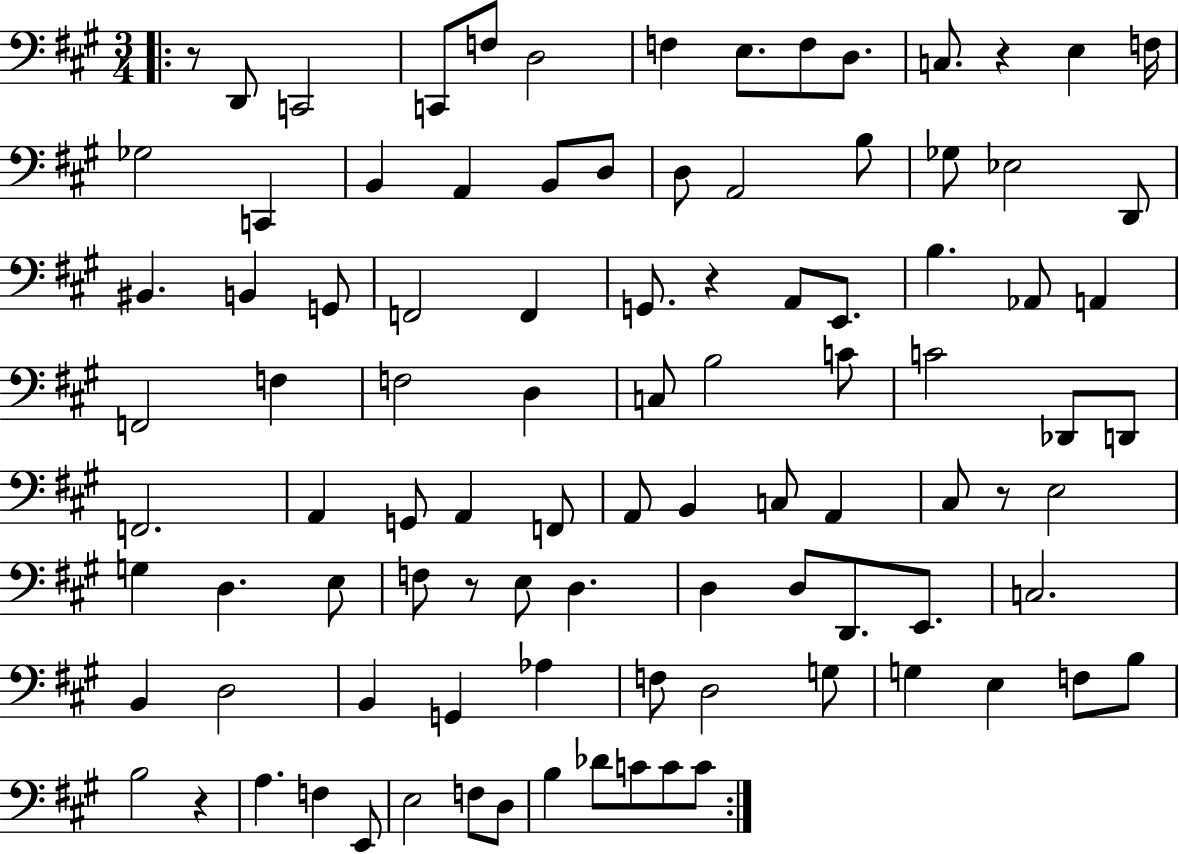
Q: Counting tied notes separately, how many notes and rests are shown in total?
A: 97